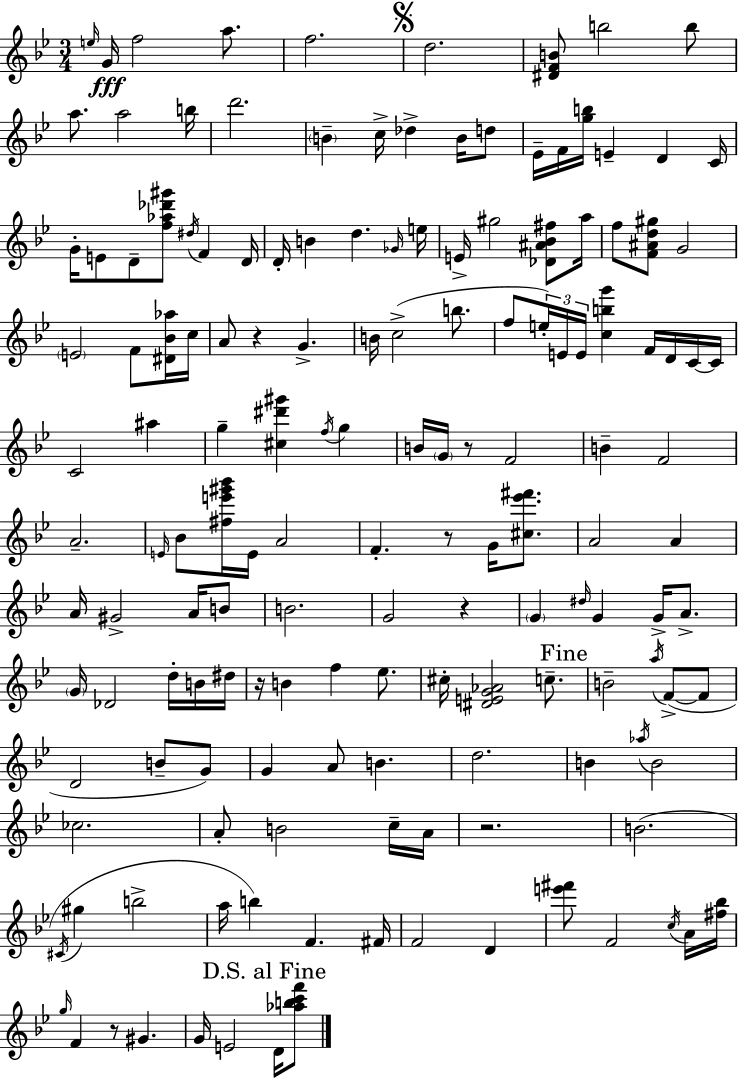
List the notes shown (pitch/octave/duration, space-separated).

{E5/s} G4/s F5/h A5/e. F5/h. D5/h. [D#4,F4,B4]/e B5/h B5/e A5/e. A5/h B5/s D6/h. B4/q C5/s Db5/q B4/s D5/e Eb4/s F4/s [G5,B5]/s E4/q D4/q C4/s G4/s E4/e D4/e [F5,Ab5,Db6,G#6]/e {D#5/s} F4/q D4/s D4/s B4/q D5/q. {Gb4/s} E5/s E4/s G#5/h [Db4,A#4,Bb4,F#5]/e A5/s F5/e [F4,A#4,D5,G#5]/e G4/h E4/h F4/e [D#4,Bb4,Ab5]/s C5/s A4/e R/q G4/q. B4/s C5/h B5/e. F5/e 3(E5/s E4/s E4/s) [C5,B5,G6]/q F4/s D4/s C4/s C4/s C4/h A#5/q G5/q [C#5,D#6,G#6]/q {F5/s} G5/q B4/s G4/s R/e F4/h B4/q F4/h A4/h. {E4/s} Bb4/e [F#5,E6,G#6,Bb6]/s E4/s A4/h F4/q. R/e G4/s [C#5,Eb6,F#6]/e. A4/h A4/q A4/s G#4/h A4/s B4/e B4/h. G4/h R/q G4/q {D#5/s} G4/q G4/s A4/e. G4/s Db4/h D5/s B4/s D#5/s R/s B4/q F5/q Eb5/e. C#5/s [D#4,E4,G4,Ab4]/h C5/e. B4/h {A5/s} F4/e F4/e D4/h B4/e G4/e G4/q A4/e B4/q. D5/h. B4/q {Ab5/s} B4/h Cb5/h. A4/e B4/h C5/s A4/s R/h. B4/h. {C#4/s} G#5/q B5/h A5/s B5/q F4/q. F#4/s F4/h D4/q [E6,F#6]/e F4/h {C5/s} A4/s [F#5,Bb5]/s {G5/s} F4/q R/e G#4/q. G4/s E4/h D4/s [Ab5,B5,C6,F6]/e